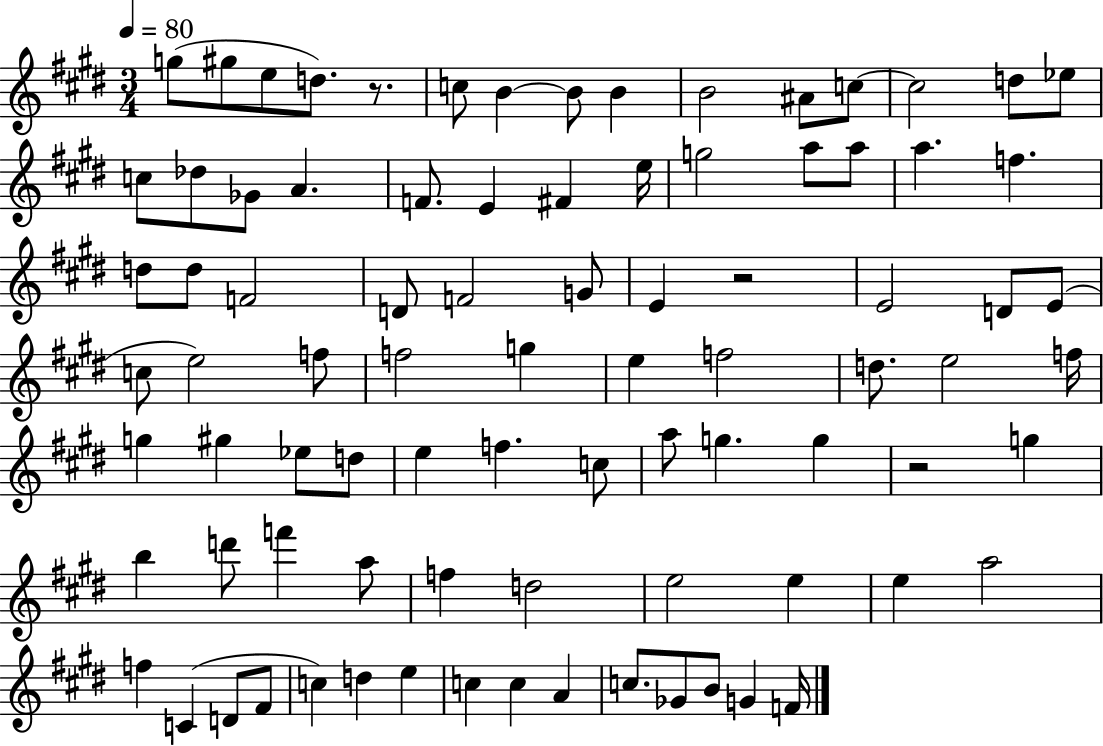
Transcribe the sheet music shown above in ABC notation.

X:1
T:
M:3/4
L:1/8
Q:1/4=80
K:E
(=g ^g e =d3/2) z3/2 | =c B2- B B2 | B4 ^A =c- | =c4 =d _e |
=c _d _G A3 | =F3/2 E2 ^F2 e/2 | =g4 a a | a3 =f3 |
=d =d =F4 | =D =F4 =G | E2 z4 | E4 =D (E |
=c e4) =f | =f4 =g2 | e2 =f4 | =d3/2 e4 =f/2 |
=g2 ^g2 _e =d | e2 =f3 =c | a =g3 =g2 | z4 =g2 |
b2 =d' =f'2 a | =f2 =d4 | e4 e2 | e2 a4 |
=f2 (=C2 =D ^F | =c2) =d2 e2 | =c2 =c2 A2 | =c3/2 _G B =G2 =F/2 |]